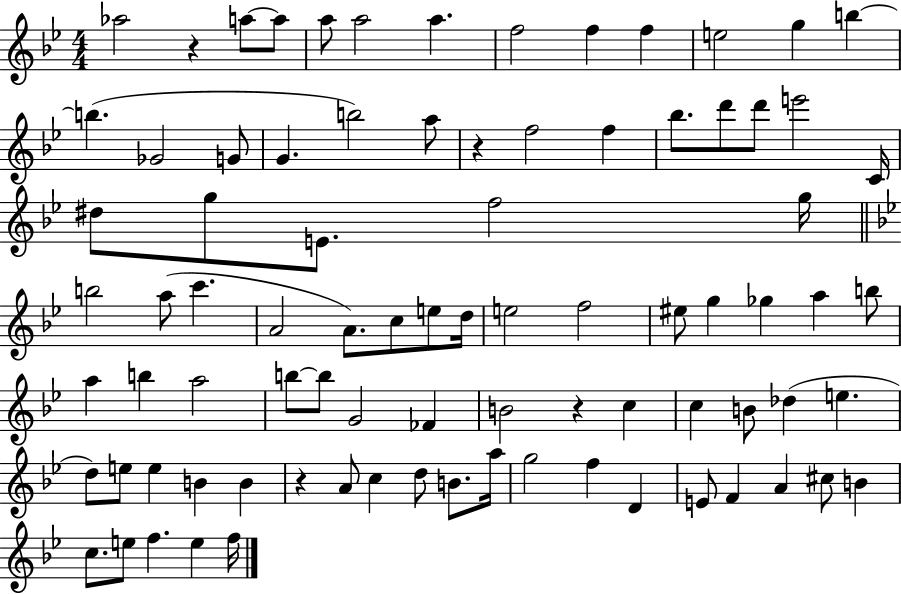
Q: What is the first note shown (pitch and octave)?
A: Ab5